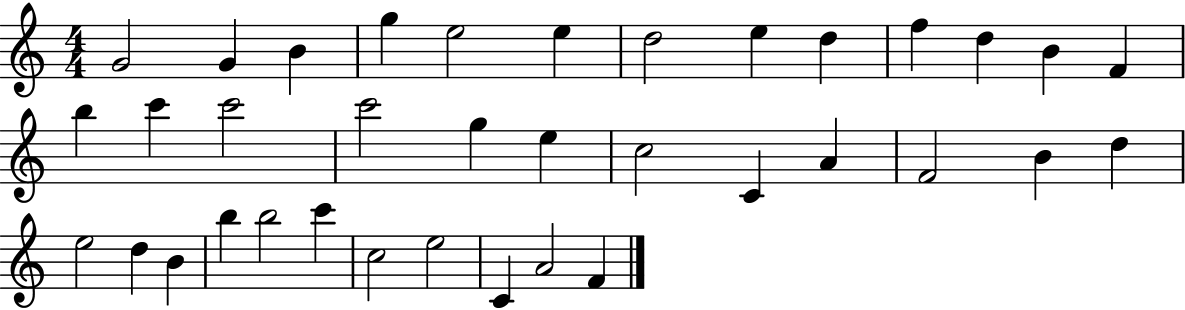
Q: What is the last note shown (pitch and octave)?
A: F4